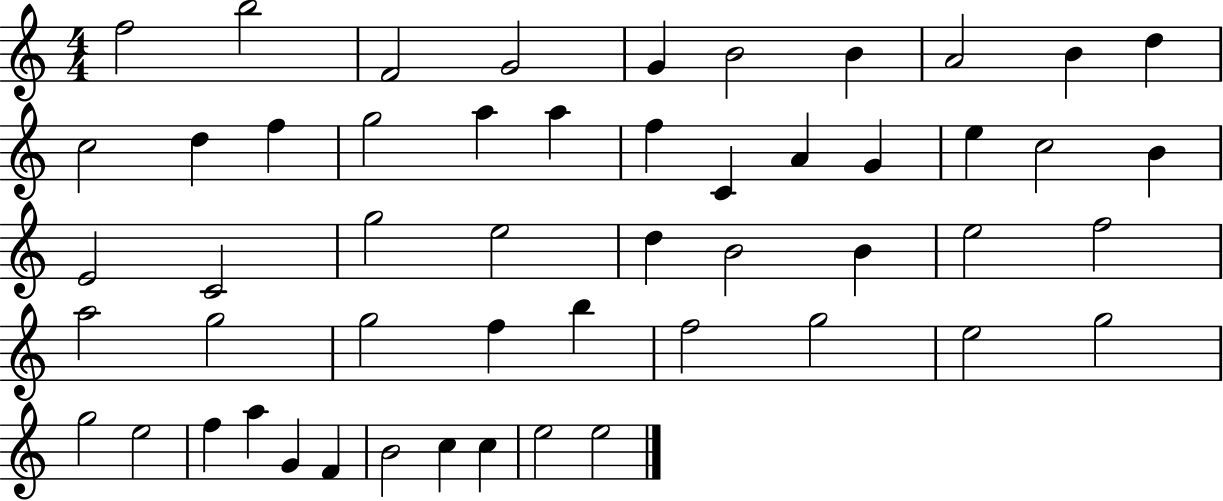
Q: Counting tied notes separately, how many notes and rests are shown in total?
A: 52